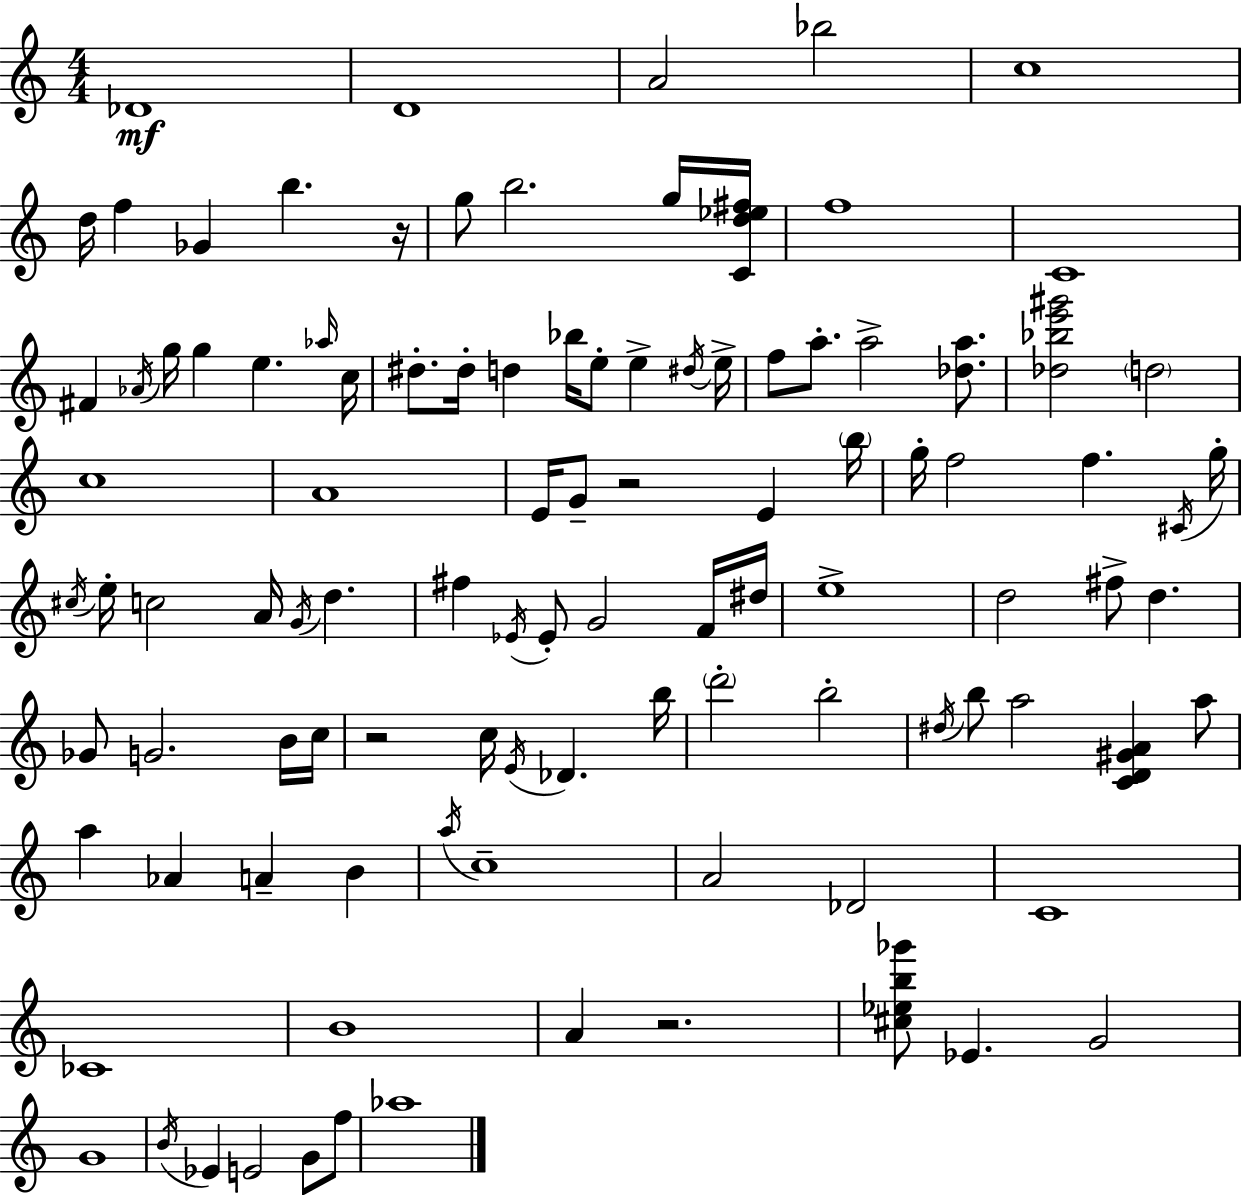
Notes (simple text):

Db4/w D4/w A4/h Bb5/h C5/w D5/s F5/q Gb4/q B5/q. R/s G5/e B5/h. G5/s [C4,D5,Eb5,F#5]/s F5/w C4/w F#4/q {Ab4/s} G5/s G5/q E5/q. {Ab5/s} C5/s D#5/e. D#5/s D5/q Bb5/s E5/e E5/q {D#5/s} E5/s F5/e A5/e. A5/h [Db5,A5]/e. [Db5,Bb5,E6,G#6]/h D5/h C5/w A4/w E4/s G4/e R/h E4/q B5/s G5/s F5/h F5/q. {C#4/s} G5/s {C#5/s} E5/s C5/h A4/s {G4/s} D5/q. F#5/q {Eb4/s} Eb4/e G4/h F4/s D#5/s E5/w D5/h F#5/e D5/q. Gb4/e G4/h. B4/s C5/s R/h C5/s {E4/s} Db4/q. B5/s D6/h B5/h {D#5/s} B5/e A5/h [C4,D4,G#4,A4]/q A5/e A5/q Ab4/q A4/q B4/q {A5/s} C5/w A4/h Db4/h C4/w Cb4/w B4/w A4/q R/h. [C#5,Eb5,B5,Gb6]/e Eb4/q. G4/h G4/w {B4/s} Eb4/q E4/h G4/e F5/e Ab5/w